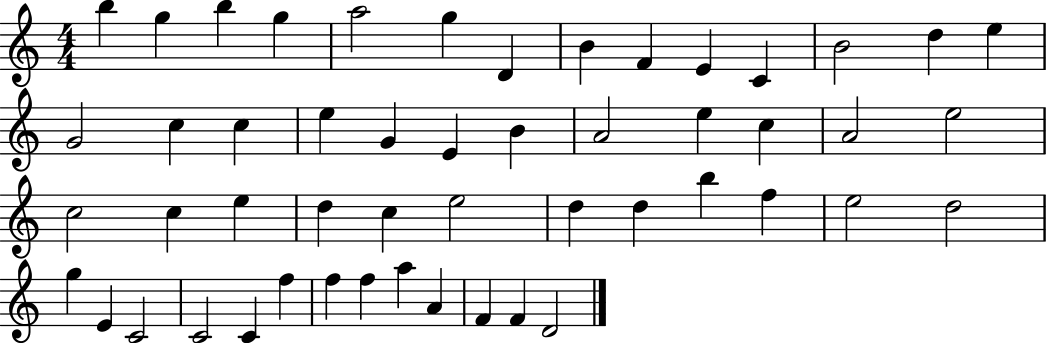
B5/q G5/q B5/q G5/q A5/h G5/q D4/q B4/q F4/q E4/q C4/q B4/h D5/q E5/q G4/h C5/q C5/q E5/q G4/q E4/q B4/q A4/h E5/q C5/q A4/h E5/h C5/h C5/q E5/q D5/q C5/q E5/h D5/q D5/q B5/q F5/q E5/h D5/h G5/q E4/q C4/h C4/h C4/q F5/q F5/q F5/q A5/q A4/q F4/q F4/q D4/h